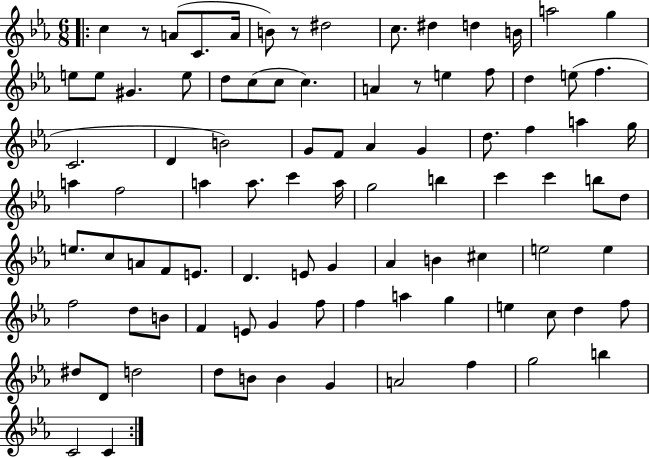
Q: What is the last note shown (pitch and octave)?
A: C4